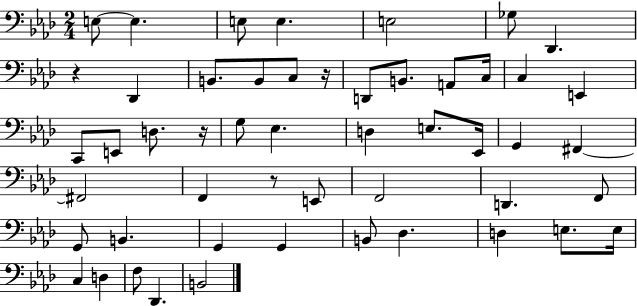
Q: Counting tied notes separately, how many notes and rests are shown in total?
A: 51